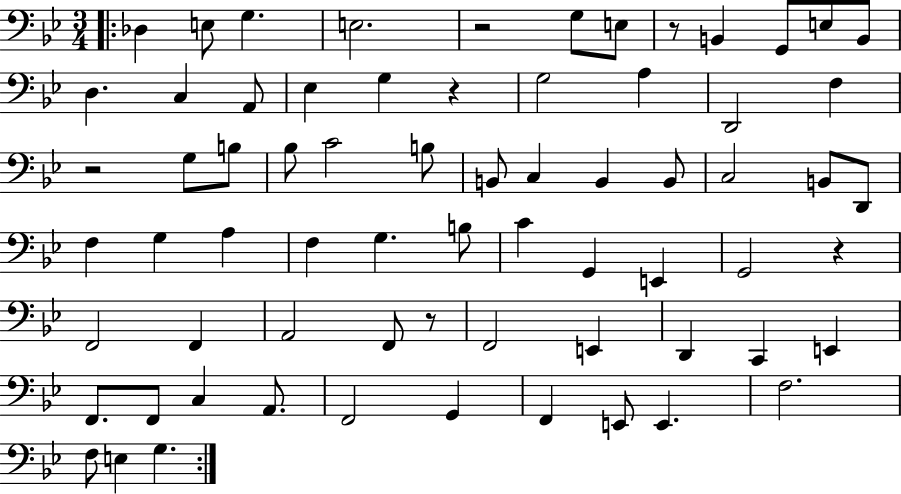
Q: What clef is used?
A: bass